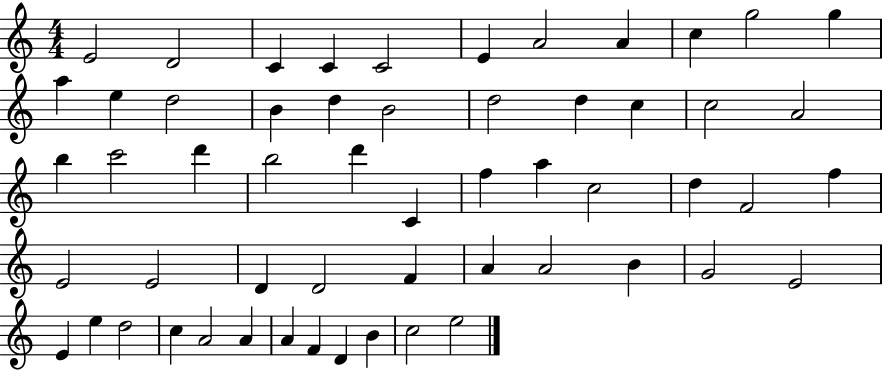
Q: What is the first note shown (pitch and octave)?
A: E4